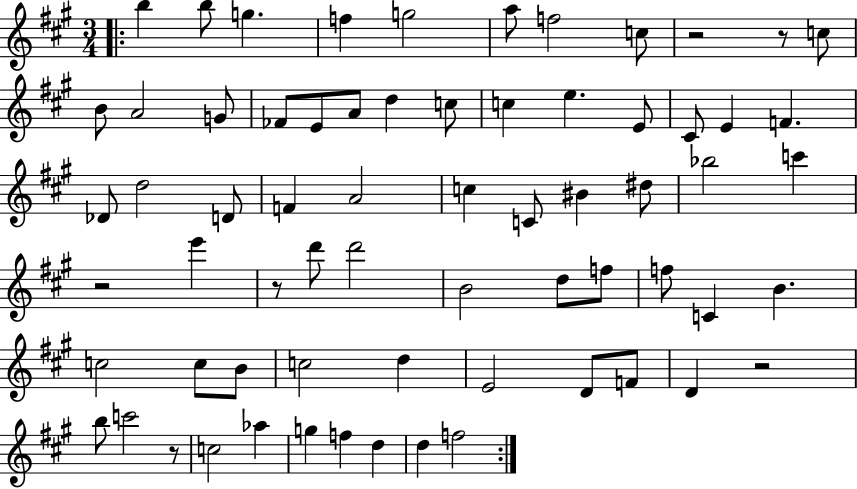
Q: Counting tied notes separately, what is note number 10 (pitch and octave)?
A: B4